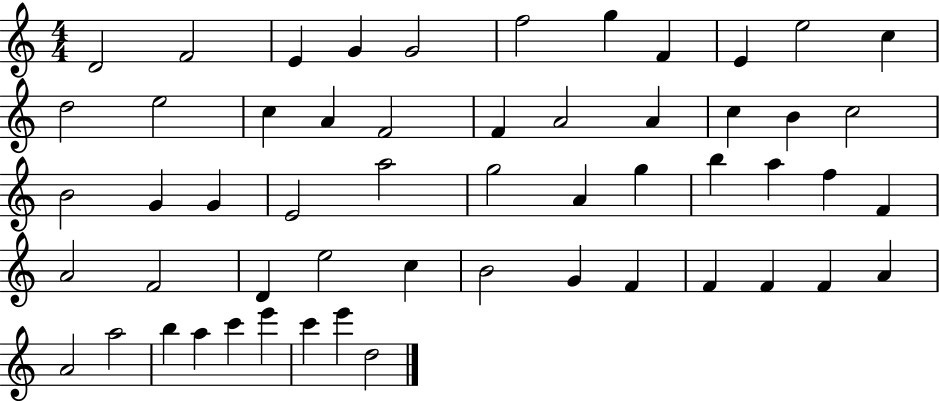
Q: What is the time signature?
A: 4/4